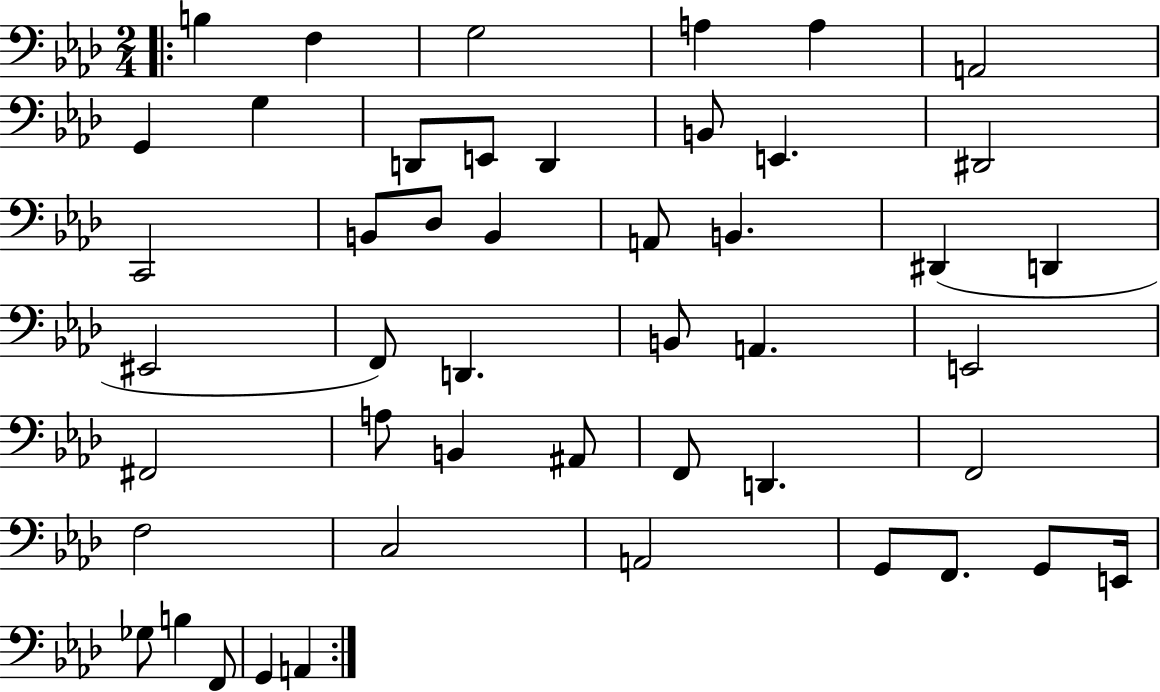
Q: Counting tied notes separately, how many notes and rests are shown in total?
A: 47